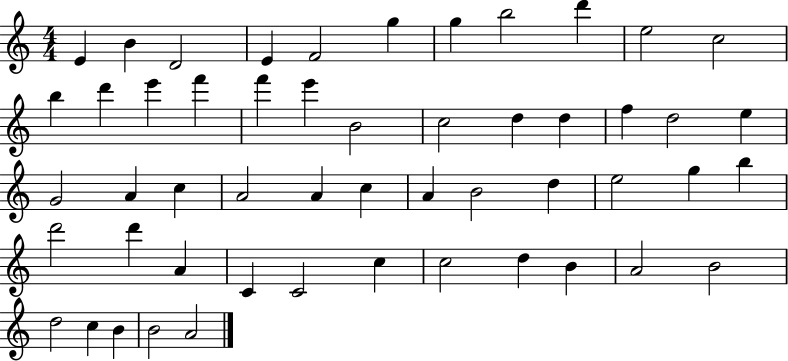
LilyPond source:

{
  \clef treble
  \numericTimeSignature
  \time 4/4
  \key c \major
  e'4 b'4 d'2 | e'4 f'2 g''4 | g''4 b''2 d'''4 | e''2 c''2 | \break b''4 d'''4 e'''4 f'''4 | f'''4 e'''4 b'2 | c''2 d''4 d''4 | f''4 d''2 e''4 | \break g'2 a'4 c''4 | a'2 a'4 c''4 | a'4 b'2 d''4 | e''2 g''4 b''4 | \break d'''2 d'''4 a'4 | c'4 c'2 c''4 | c''2 d''4 b'4 | a'2 b'2 | \break d''2 c''4 b'4 | b'2 a'2 | \bar "|."
}